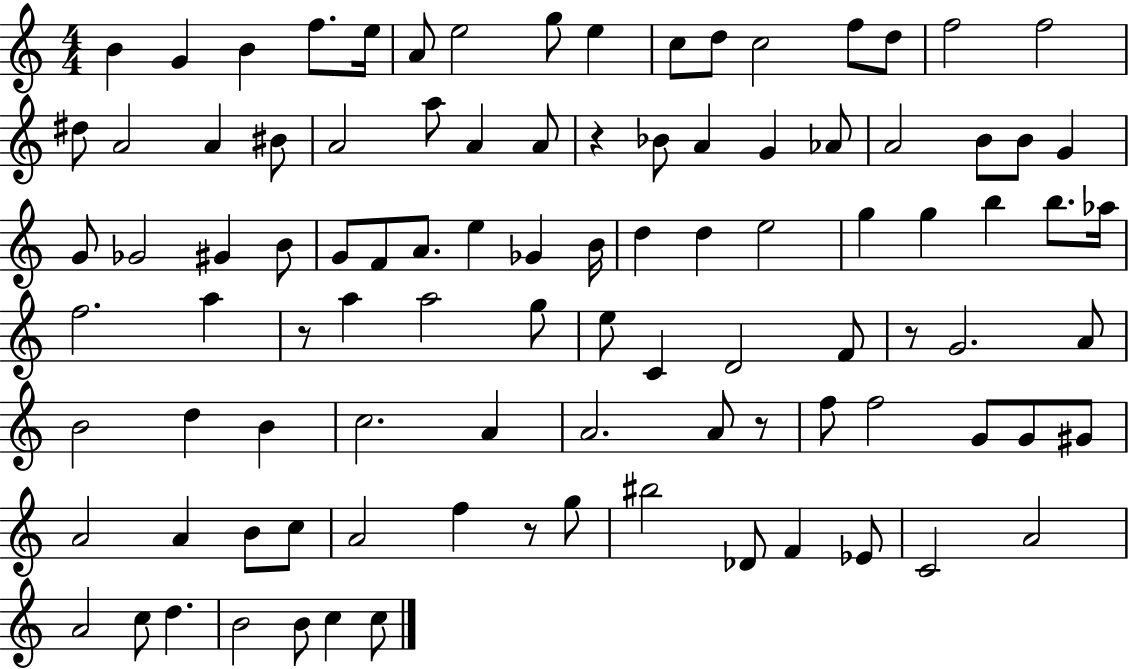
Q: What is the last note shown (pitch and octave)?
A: C5